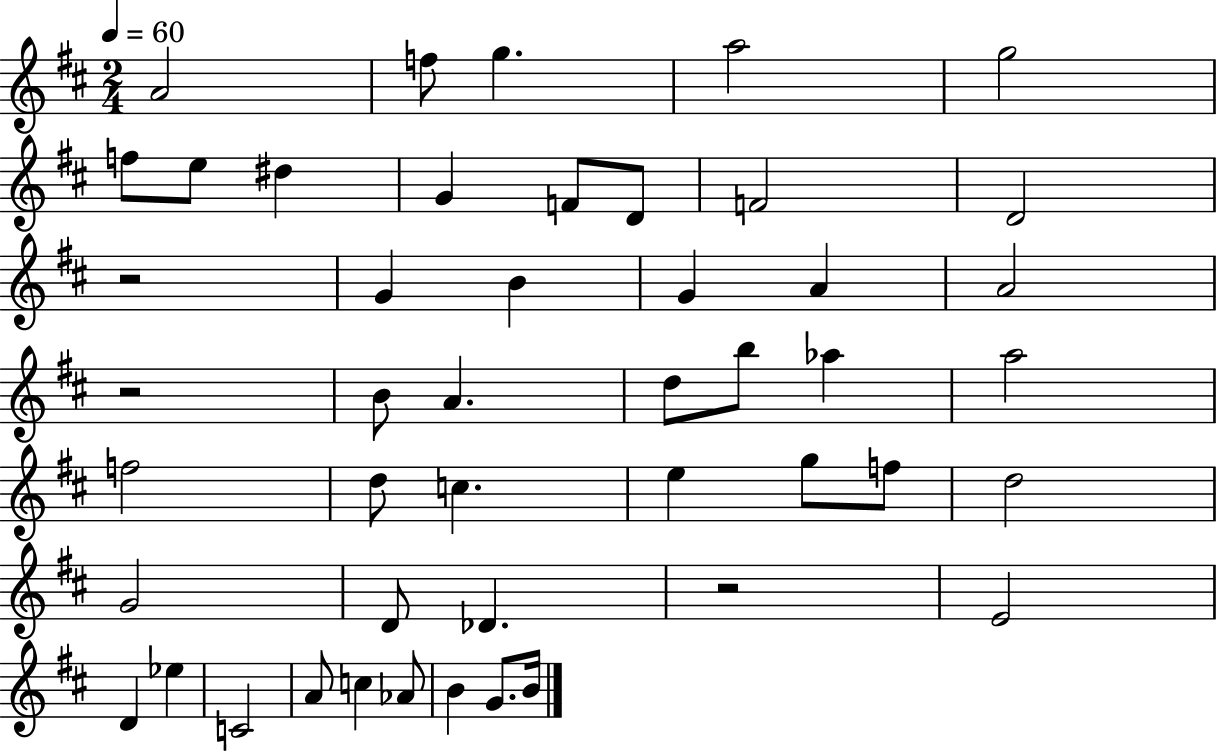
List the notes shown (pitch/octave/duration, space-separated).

A4/h F5/e G5/q. A5/h G5/h F5/e E5/e D#5/q G4/q F4/e D4/e F4/h D4/h R/h G4/q B4/q G4/q A4/q A4/h R/h B4/e A4/q. D5/e B5/e Ab5/q A5/h F5/h D5/e C5/q. E5/q G5/e F5/e D5/h G4/h D4/e Db4/q. R/h E4/h D4/q Eb5/q C4/h A4/e C5/q Ab4/e B4/q G4/e. B4/s